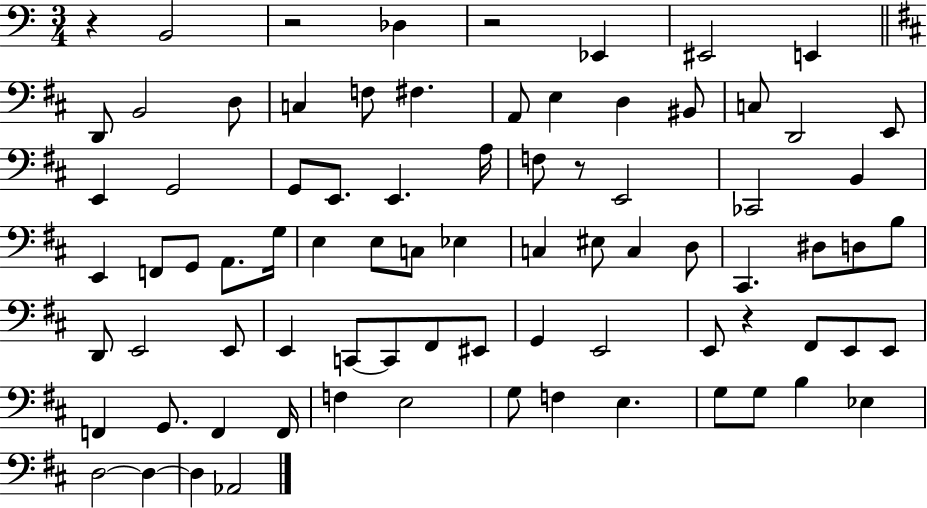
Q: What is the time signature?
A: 3/4